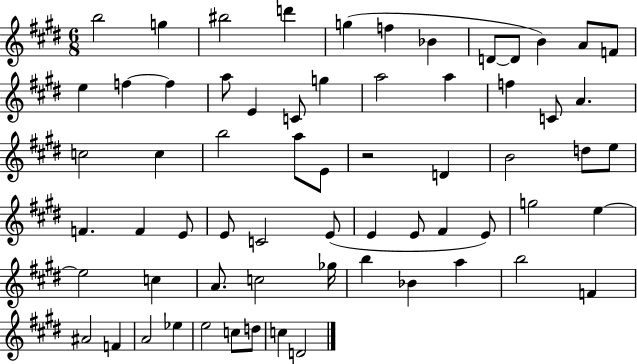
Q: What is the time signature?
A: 6/8